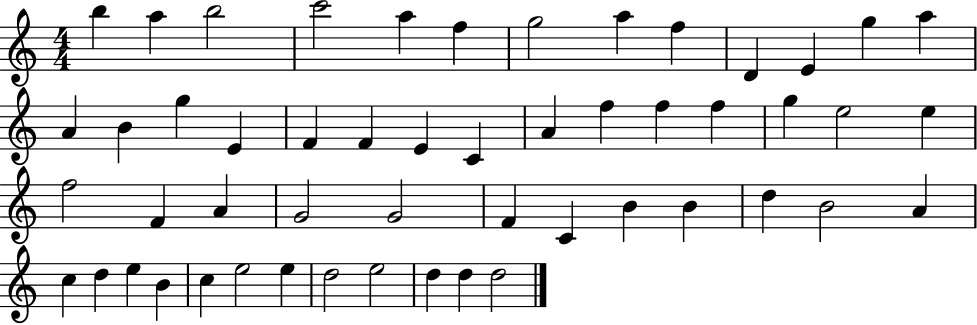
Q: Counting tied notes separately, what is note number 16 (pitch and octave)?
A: G5